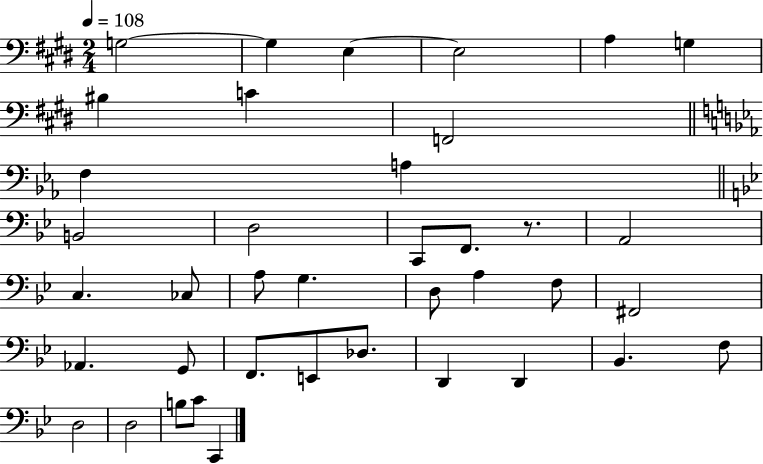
G3/h G3/q E3/q E3/h A3/q G3/q B#3/q C4/q F2/h F3/q A3/q B2/h D3/h C2/e F2/e. R/e. A2/h C3/q. Cb3/e A3/e G3/q. D3/e A3/q F3/e F#2/h Ab2/q. G2/e F2/e. E2/e Db3/e. D2/q D2/q Bb2/q. F3/e D3/h D3/h B3/e C4/e C2/q